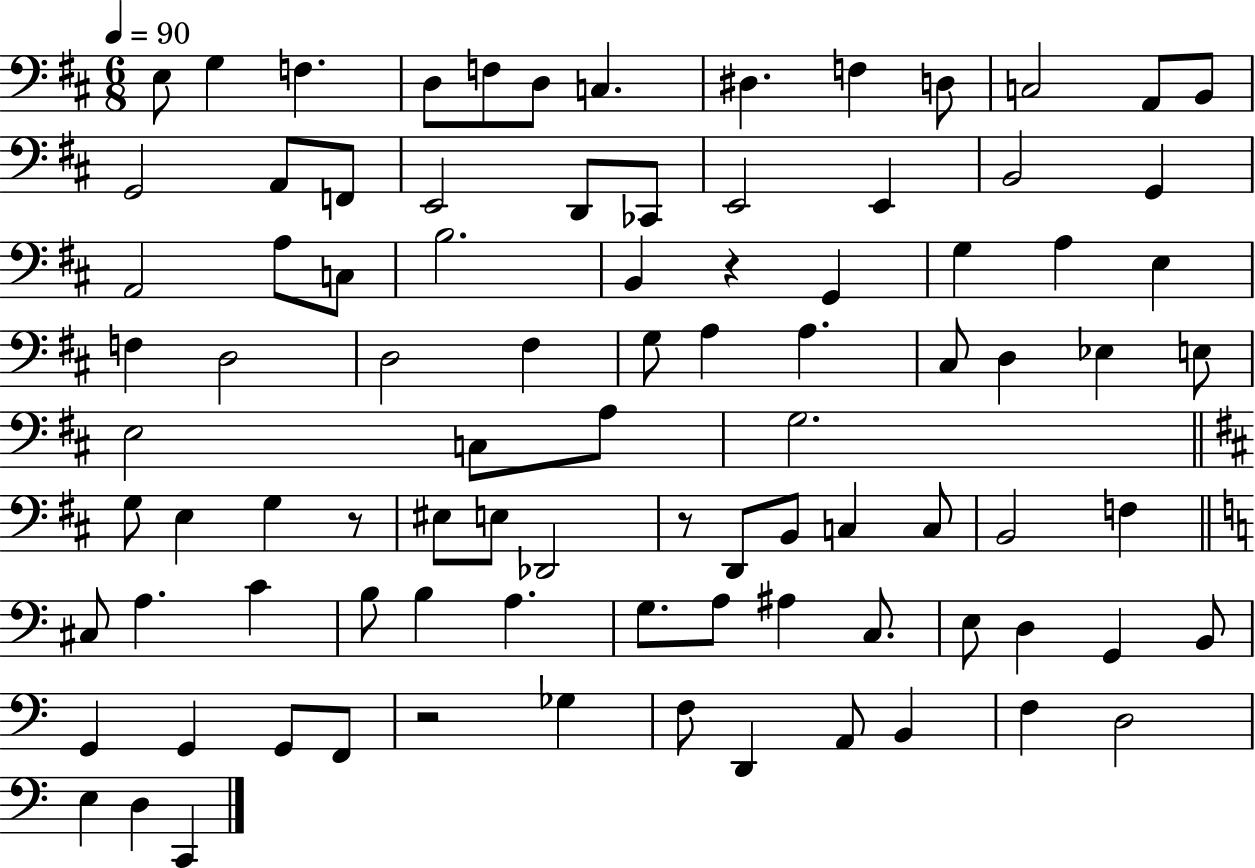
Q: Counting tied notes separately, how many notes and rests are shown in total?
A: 91